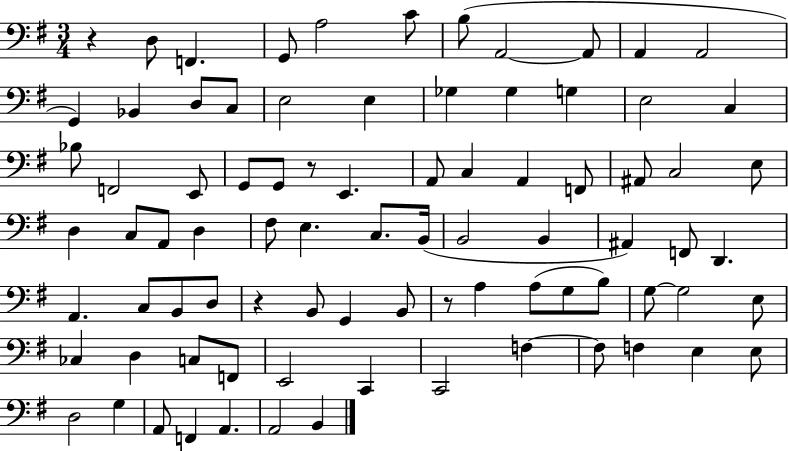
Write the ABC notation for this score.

X:1
T:
M:3/4
L:1/8
K:G clef=bass
z2 D, =F,,3 | G,, A,4 C | (B, A,,4- A,, | A,,2 A,,4 |
G,,2) _B,,2 D, C, | E,4 E,2 | _G,2 _G,2 =G,2 | E,4 C,2 |
_B, =F,,4 E,, | G,, G,, z E,,3 | A,, C,2 A,,2 =F,, | ^A,, C,4 E, |
D,2 C, A,, D,2 | F, E,3 C,3/2 (B,,/2 | B,,4 B,,2 | ^A,,2) =F,, D,,3 |
A,,3 C, B,, D, | z2 B,, G,,2 B,, | z A,2 (A, G, B,) | G,- G,4 E, |
_C,2 D,2 =C, =F,, | E,,4 C,,2 | C,,4 =F,2- | =F, =F,2 E,2 E, |
D,4 G,2 | A,, =F,,2 A,,3 | A,,4 B,,2 |]